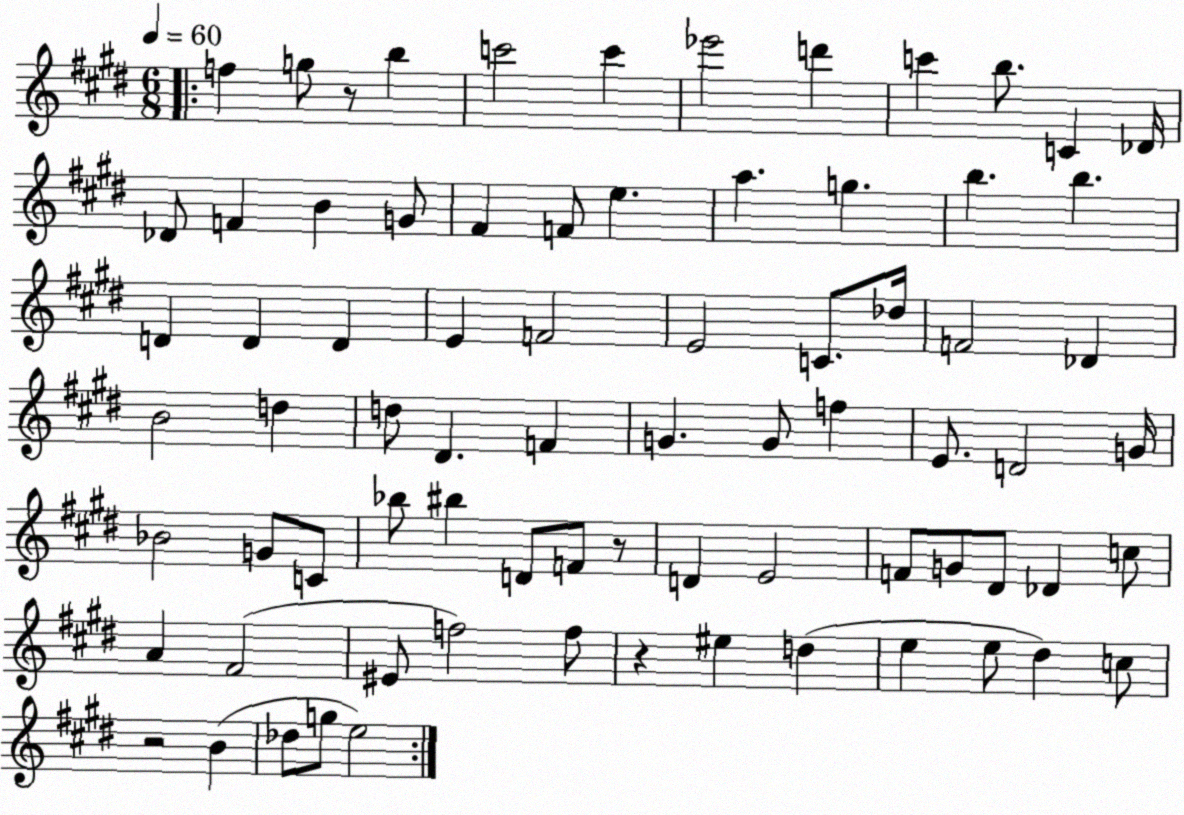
X:1
T:
M:6/8
L:1/8
Q:1/4=60
K:E
|: =f2 =g z b2 | =c'4 =c'2 | _e'4 =d'2 | =c'2 b3/2 =C2 _D/2 |
_D =F2 B2 =G | F2 =F e3 | a3 =g3 | b3 b3 |
=D2 =D2 =D2 | E2 =F4 | E4 =C3/2 _d/2 | =F4 _D2 |
B4 =d2 | =d ^D3 =F2 | =G3 =G =f2 | E3/2 =D4 =G/2 |
_B4 =G =C | _b ^b2 =D =F z | =D2 E4 | =F =G D _D2 =c |
A2 (F4 | ^E =f4) =f | z2 ^e2 (=d2 | e2 e d2) =c |
z4 (B2 | _d =g e4) :|